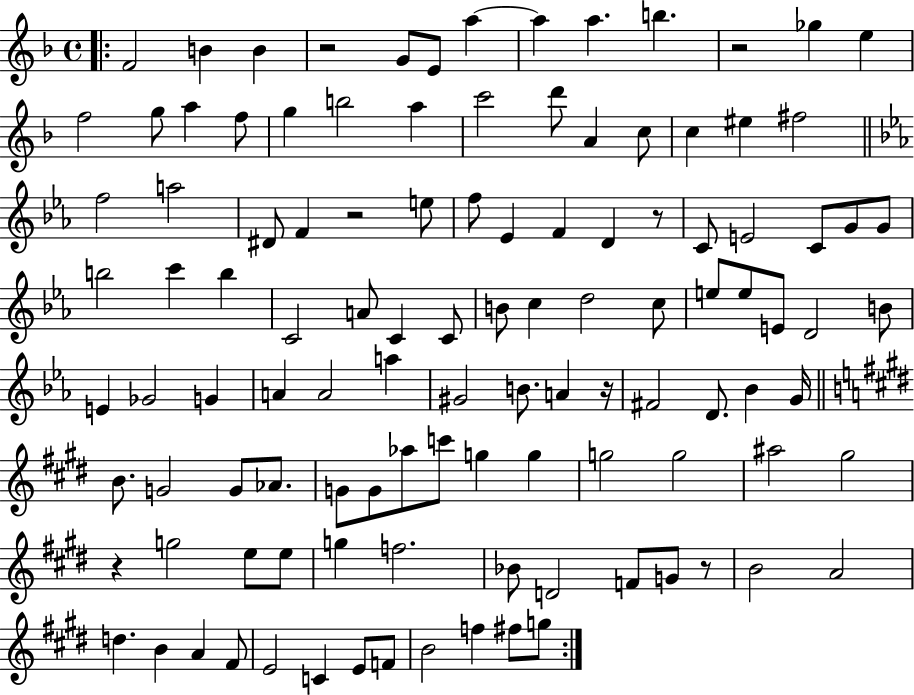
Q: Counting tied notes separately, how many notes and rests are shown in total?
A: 112